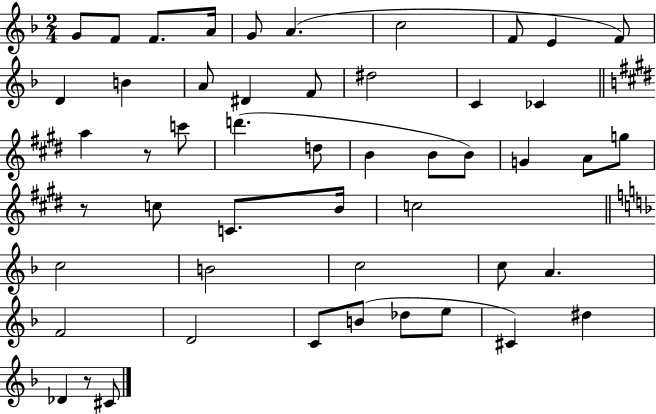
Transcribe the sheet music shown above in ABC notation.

X:1
T:
M:2/4
L:1/8
K:F
G F F3/2 A/2 | G (A3 | c4 | F E2 F) |
D2 =B2 | A ^D2 F | ^d4 | C2 _C2 ||
K:E
a2 z =c' | (=d'3 =d | B2 B B) | =G2 A =g |
z =c =C3/2 B/2 | =c4 ||
K:F
c4 | =B4 | c4 | c A3 |
F4 | D4 | C (=B _d e | ^C2) ^d2 |
_D2 z ^C |]